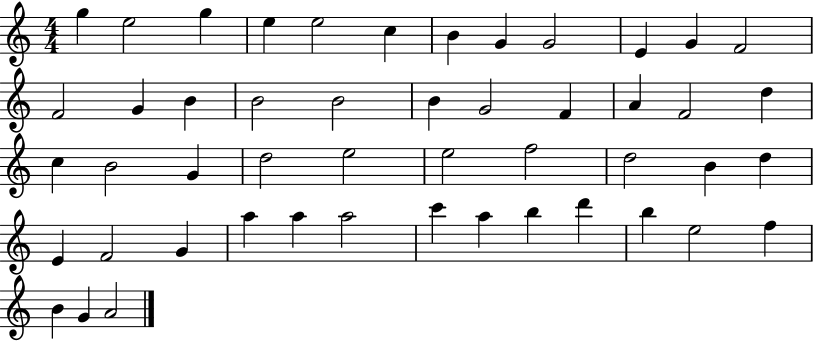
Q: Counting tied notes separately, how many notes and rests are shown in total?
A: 49